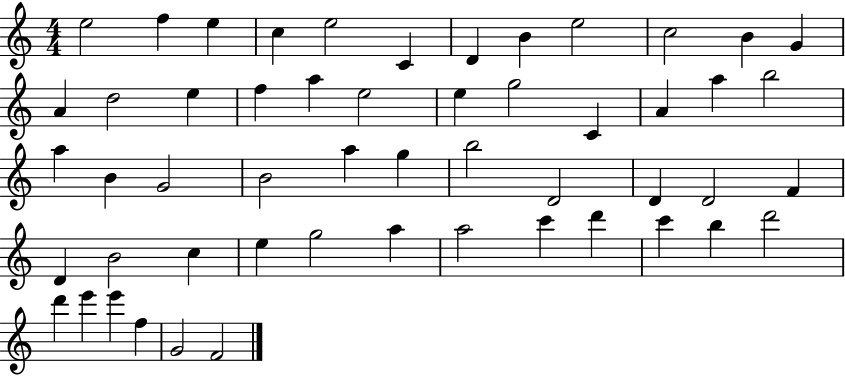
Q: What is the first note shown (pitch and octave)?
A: E5